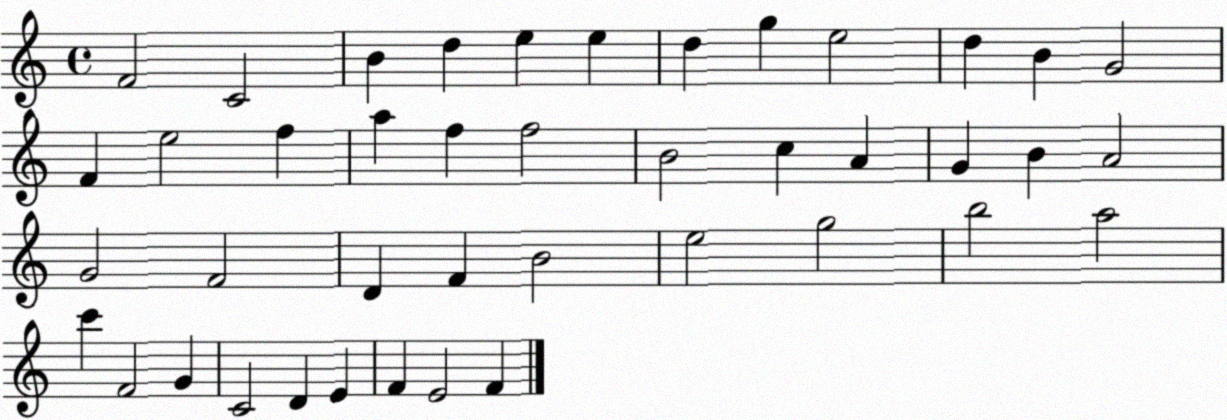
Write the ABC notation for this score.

X:1
T:
M:C
L:1/8
K:C
F4 C4 | B2 d2 e2 e2 | d2 g2 e4 | d2 B2 G4 |
F2 e4 f2 | a2 f2 f4 | B4 c2 A2 | G2 B2 A4 |
G4 F4 | D2 F2 B4 | e4 g4 | b4 a4 |
c'2 F4 G2 | C4 D2 E2 | F2 E4 F2 |]